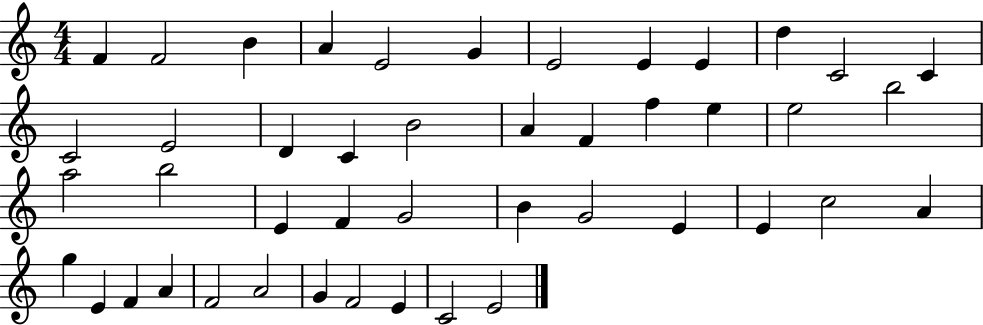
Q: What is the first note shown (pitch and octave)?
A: F4